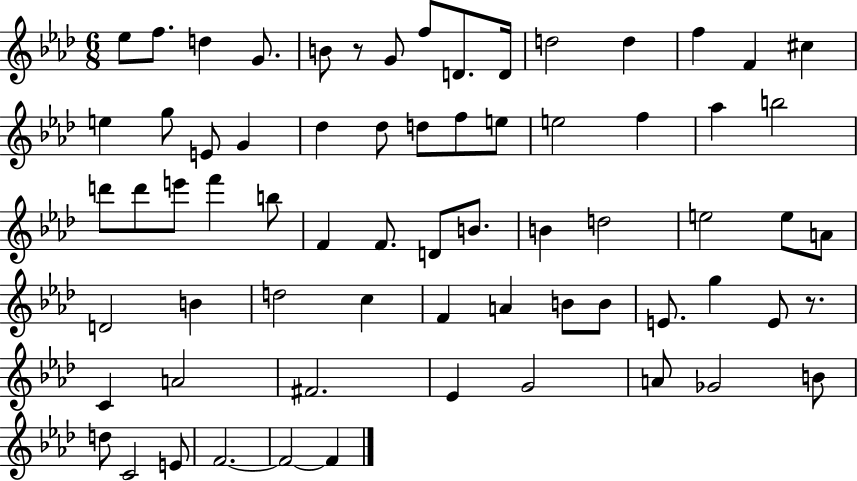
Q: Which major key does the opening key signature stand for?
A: Ab major